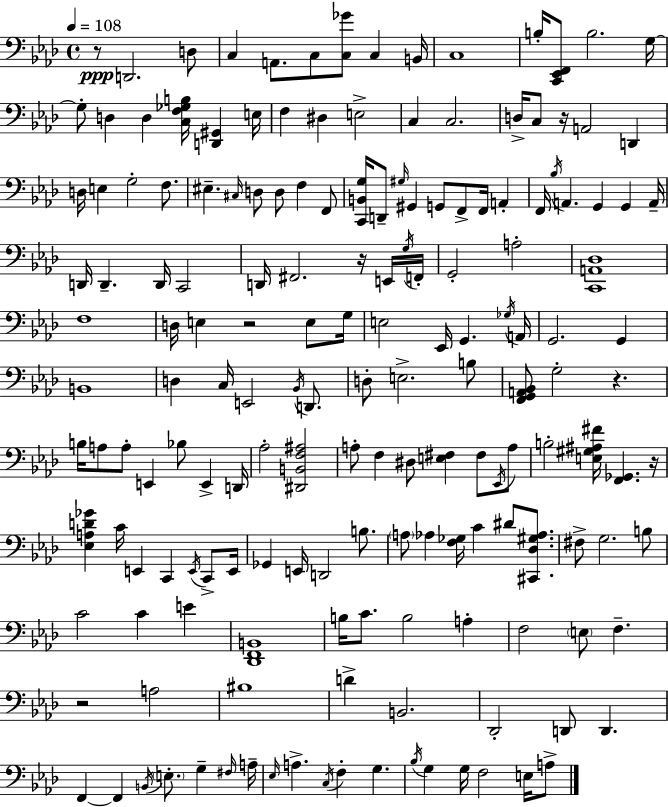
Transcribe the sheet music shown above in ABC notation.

X:1
T:
M:C
L:1/8
Q:1/4=108
K:Fm clef=bass
!ppp!z =D,,6 =D, | C,2 =A,,3/2 C, [C,_G] C,2 =B,,/2 | C,8 | .=B,/2 [C,,E,,F,,] =B,6 G,/2- |
.G, =D,2 =D,2 [C,F,_G,=B,]/2 [=D,,^G,,]2 =E,/2 | F,2 ^D,2 !accent!=E,4 | C,2 C,6 | !accent!=D,/2 C, z/2 =A,,4 =D,,2 |
=D,/2 =E,2 .G,4 F,3/2 | !tenuto!^E,3 {^C,/2} =D, =D, F,2 F,, | [C,,=B,,G,]/2 !tenuto!=D,, {^G,/2} ^G,,2 =G,, !accent!F,, F,,/2 .=A,,2 | F,,/2 {/B,/2} =A,,3 G,,2 G,,2 !tenuto!=A,,/2 |
=D,,/2 !tenuto!=D,,3 =D,,/2 C,,4 | =D,,/2 ^F,,6 z/2 =E,,/2 {/G,/2} .=F,,/2 | .G,,4 .=A,4 | [C,,=A,,D,]8 |
F,8 | =D,/2 =E,2 z4 =E, G,/2 | =E,4 _E,,/2 G,,3 {/_G,/2} =A,,/2 | G,,6 G,,2 |
=B,,8 | =D,2 C,/2 =E,,4 {/B,,/2} =D,,3/2 | .=D, !accent!=E,6 =B, | [F,,G,,=A,,B,,] .G,4 z3 |
=B,/2 =A, .=A, =E,,2 _B, !accent!=E,,2 =D,,/2 | .A,4 [^D,,=B,,F,^A,]4 | .=A, F,2 ^D, [=E,^F,]2 ^F, {/_E,,/2} =A, | .=B,4 [=E,^G,^A,^F]/2 [=F,,_G,,]3 z/2 |
[E,=A,=D_G]2 C/2 =E,,2 C,,2 {/=E,,/2} !accent!C,, =E,,/2 | _G,,2 =E,,/2 =D,,4 =B,3/2 | =A, _A,2 [F,_G,]/2 C2 ^D [^C,,_D,^G,_A,]3/2 | !accent!^F, G,6 =B, |
C4 C2 =E2 | [D,,F,,=B,,]8 | =B,/2 C3/2 =B,4 .=A,2 | F,4 =E, !tenuto!F,3 |
z4 =A,4 | ^B,8 | !accent!=D2 =B,,6 | .D,,4 =D,, =D,,3 |
F,,2- F,,2 {/=B,,/2} .=E,3/2 !tenuto!G,2 {^F,/2} !tenuto!=A,/2 | {E,/2} !accent!=A,3 {/C,/2} .F,2 G,3 | {/B,/2} G,2 G,/2 F,4 =E,/2 !accent!=A, |]